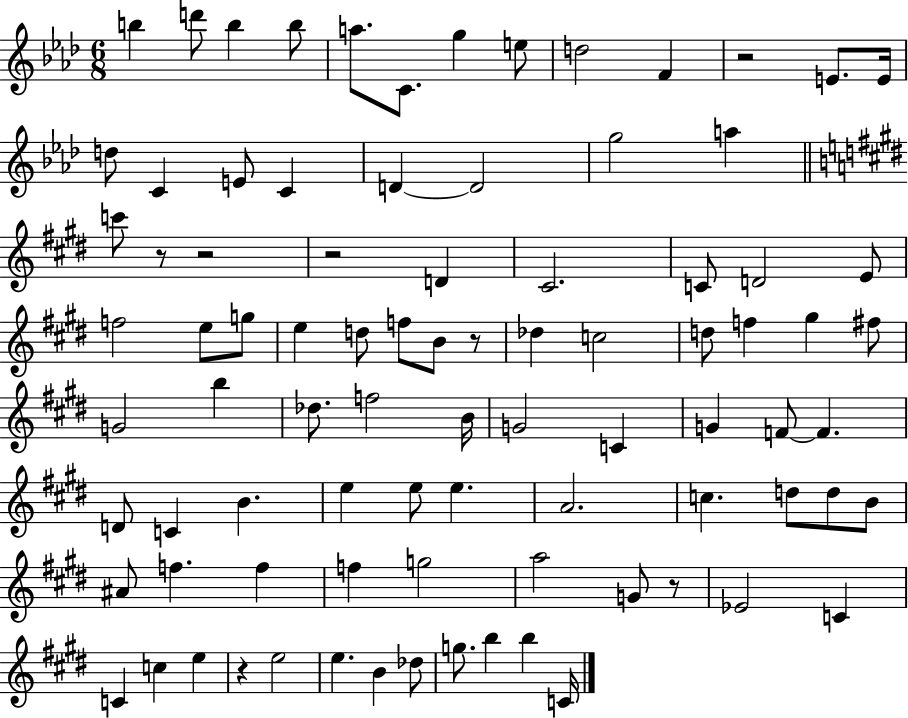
{
  \clef treble
  \numericTimeSignature
  \time 6/8
  \key aes \major
  b''4 d'''8 b''4 b''8 | a''8. c'8. g''4 e''8 | d''2 f'4 | r2 e'8. e'16 | \break d''8 c'4 e'8 c'4 | d'4~ d'2 | g''2 a''4 | \bar "||" \break \key e \major c'''8 r8 r2 | r2 d'4 | cis'2. | c'8 d'2 e'8 | \break f''2 e''8 g''8 | e''4 d''8 f''8 b'8 r8 | des''4 c''2 | d''8 f''4 gis''4 fis''8 | \break g'2 b''4 | des''8. f''2 b'16 | g'2 c'4 | g'4 f'8~ f'4. | \break d'8 c'4 b'4. | e''4 e''8 e''4. | a'2. | c''4. d''8 d''8 b'8 | \break ais'8 f''4. f''4 | f''4 g''2 | a''2 g'8 r8 | ees'2 c'4 | \break c'4 c''4 e''4 | r4 e''2 | e''4. b'4 des''8 | g''8. b''4 b''4 c'16 | \break \bar "|."
}